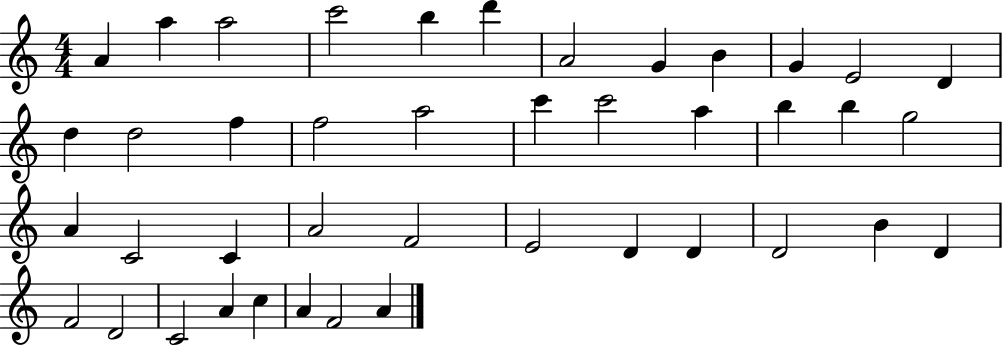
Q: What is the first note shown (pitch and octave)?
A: A4